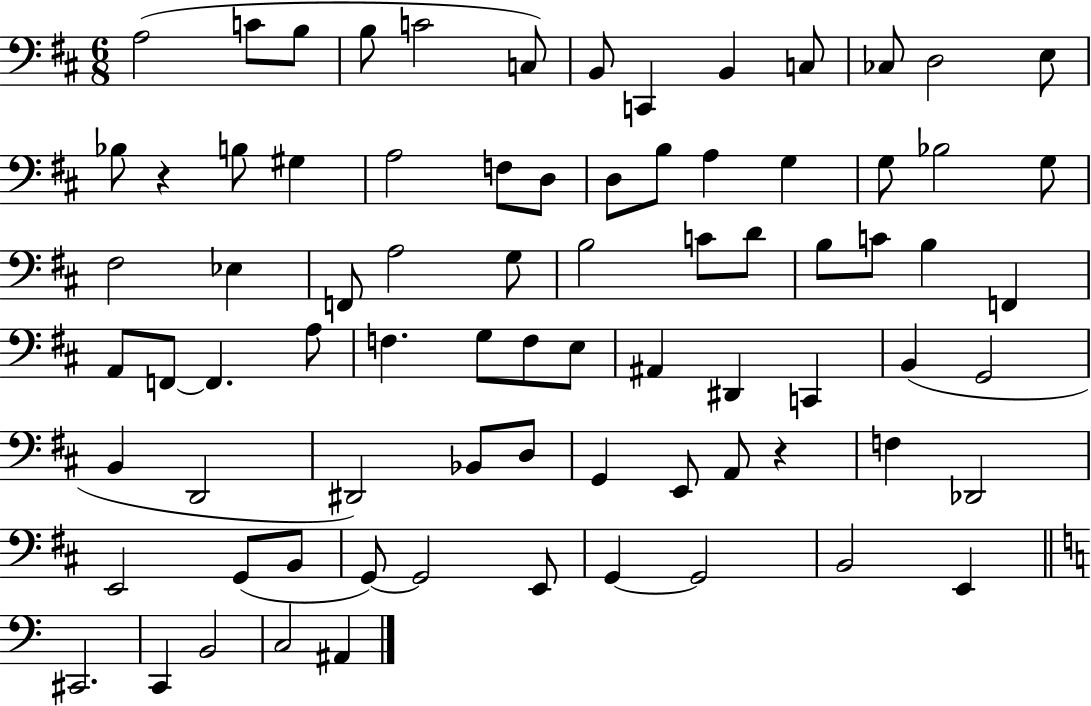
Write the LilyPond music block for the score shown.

{
  \clef bass
  \numericTimeSignature
  \time 6/8
  \key d \major
  a2( c'8 b8 | b8 c'2 c8) | b,8 c,4 b,4 c8 | ces8 d2 e8 | \break bes8 r4 b8 gis4 | a2 f8 d8 | d8 b8 a4 g4 | g8 bes2 g8 | \break fis2 ees4 | f,8 a2 g8 | b2 c'8 d'8 | b8 c'8 b4 f,4 | \break a,8 f,8~ f,4. a8 | f4. g8 f8 e8 | ais,4 dis,4 c,4 | b,4( g,2 | \break b,4 d,2 | dis,2) bes,8 d8 | g,4 e,8 a,8 r4 | f4 des,2 | \break e,2 g,8( b,8 | g,8~) g,2 e,8 | g,4~ g,2 | b,2 e,4 | \break \bar "||" \break \key c \major cis,2. | c,4 b,2 | c2 ais,4 | \bar "|."
}